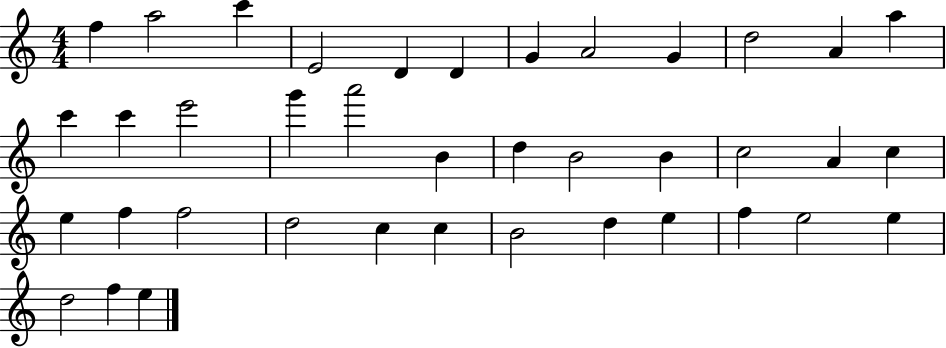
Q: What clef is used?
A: treble